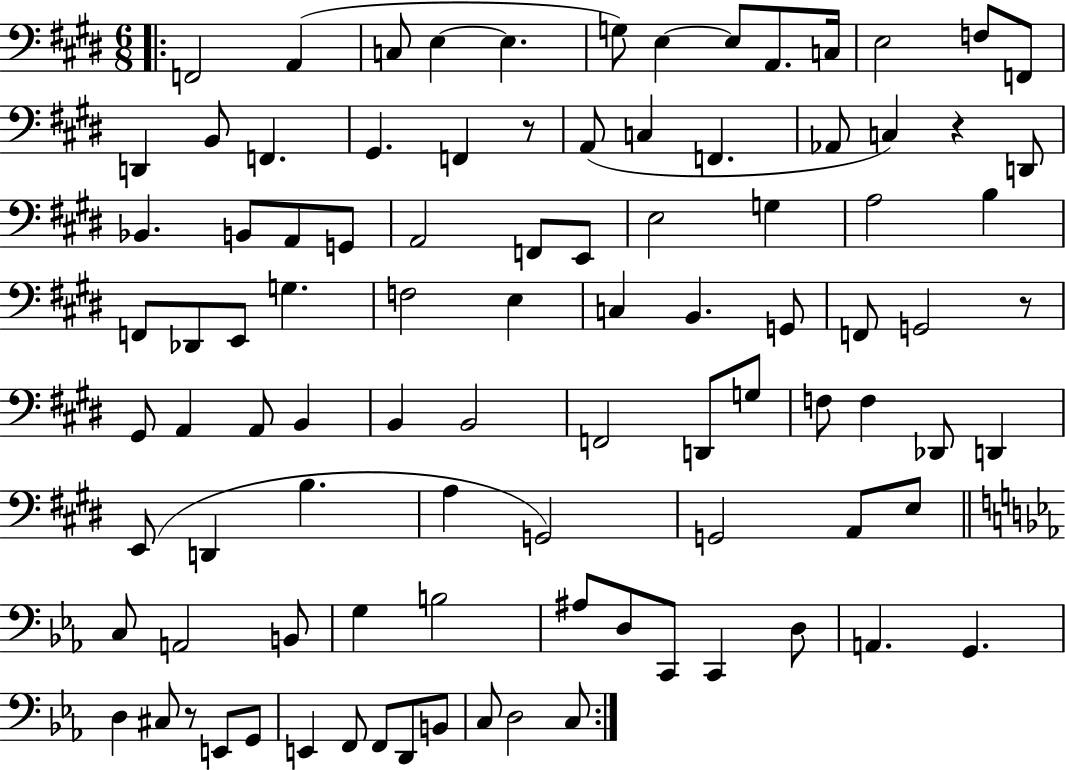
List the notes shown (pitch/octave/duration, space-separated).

F2/h A2/q C3/e E3/q E3/q. G3/e E3/q E3/e A2/e. C3/s E3/h F3/e F2/e D2/q B2/e F2/q. G#2/q. F2/q R/e A2/e C3/q F2/q. Ab2/e C3/q R/q D2/e Bb2/q. B2/e A2/e G2/e A2/h F2/e E2/e E3/h G3/q A3/h B3/q F2/e Db2/e E2/e G3/q. F3/h E3/q C3/q B2/q. G2/e F2/e G2/h R/e G#2/e A2/q A2/e B2/q B2/q B2/h F2/h D2/e G3/e F3/e F3/q Db2/e D2/q E2/e D2/q B3/q. A3/q G2/h G2/h A2/e E3/e C3/e A2/h B2/e G3/q B3/h A#3/e D3/e C2/e C2/q D3/e A2/q. G2/q. D3/q C#3/e R/e E2/e G2/e E2/q F2/e F2/e D2/e B2/e C3/e D3/h C3/e